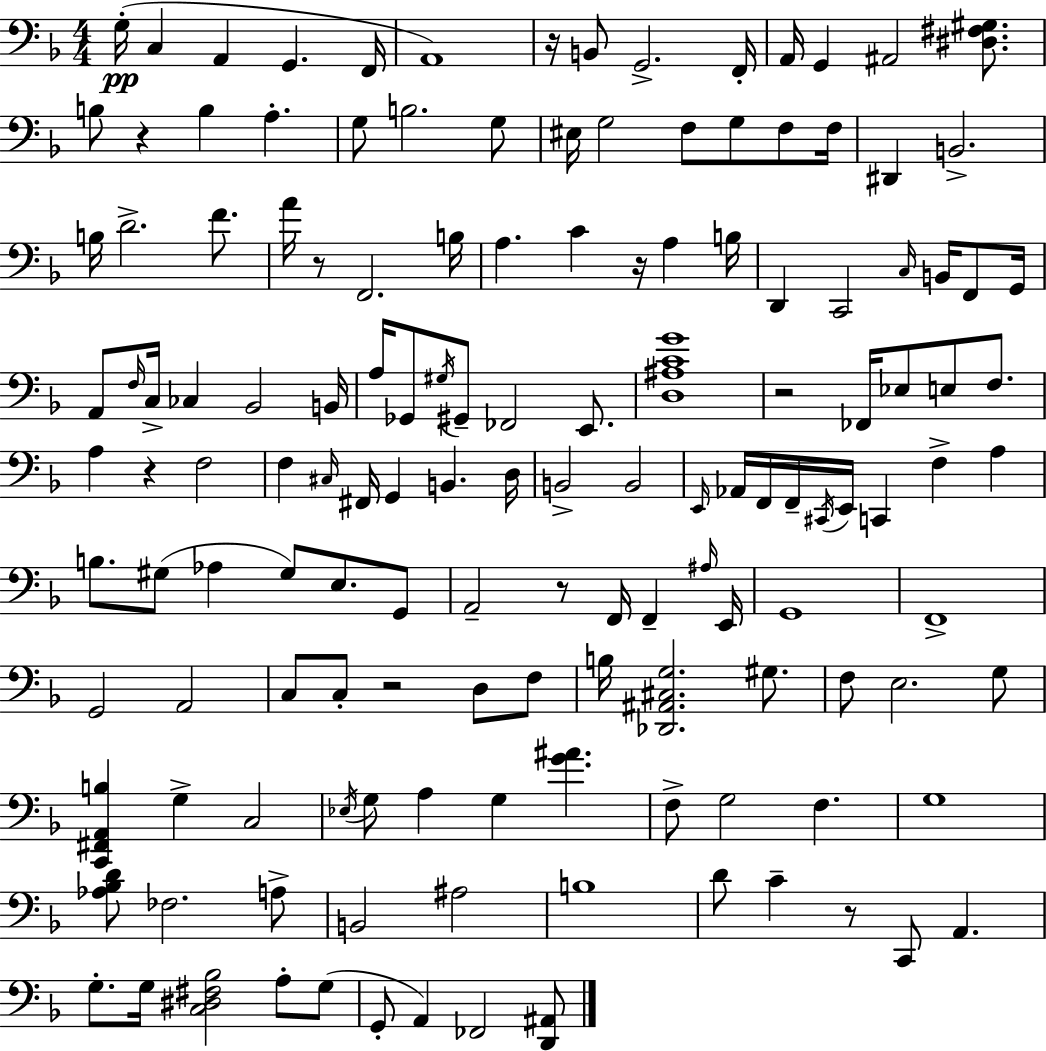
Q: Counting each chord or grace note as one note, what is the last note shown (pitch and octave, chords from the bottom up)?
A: [D2,A#2]